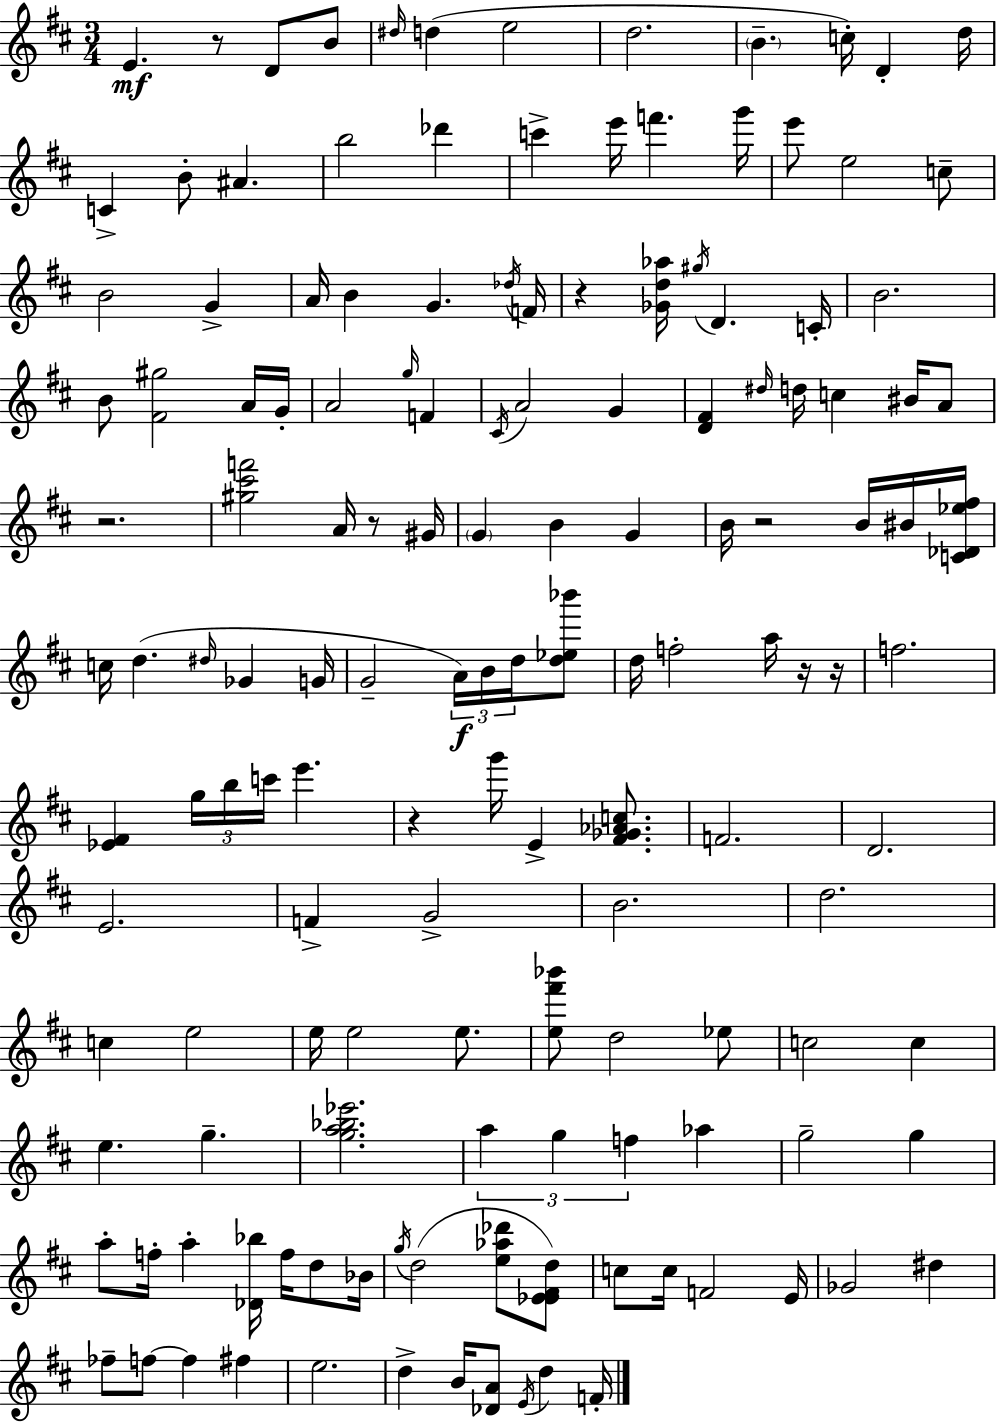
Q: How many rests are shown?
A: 8